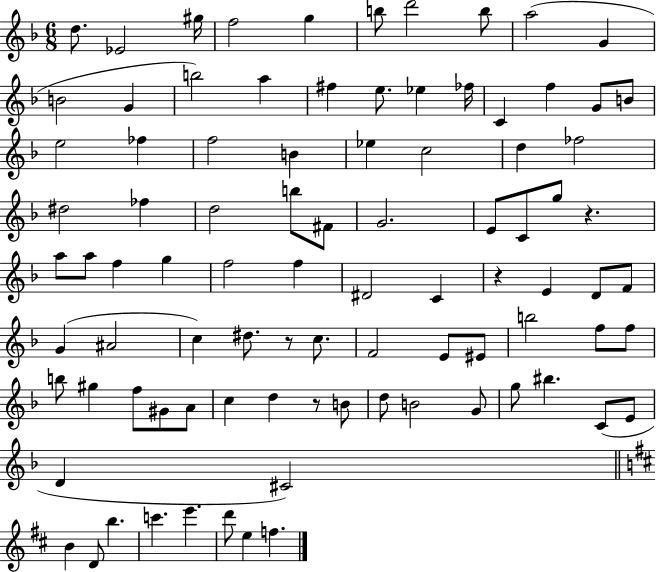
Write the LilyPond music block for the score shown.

{
  \clef treble
  \numericTimeSignature
  \time 6/8
  \key f \major
  d''8. ees'2 gis''16 | f''2 g''4 | b''8 d'''2 b''8 | a''2( g'4 | \break b'2 g'4 | b''2) a''4 | fis''4 e''8. ees''4 fes''16 | c'4 f''4 g'8 b'8 | \break e''2 fes''4 | f''2 b'4 | ees''4 c''2 | d''4 fes''2 | \break dis''2 fes''4 | d''2 b''8 fis'8 | g'2. | e'8 c'8 g''8 r4. | \break a''8 a''8 f''4 g''4 | f''2 f''4 | dis'2 c'4 | r4 e'4 d'8 f'8 | \break g'4( ais'2 | c''4) dis''8. r8 c''8. | f'2 e'8 eis'8 | b''2 f''8 f''8 | \break b''8 gis''4 f''8 gis'8 a'8 | c''4 d''4 r8 b'8 | d''8 b'2 g'8 | g''8 bis''4. c'8( e'8 | \break d'4 cis'2) | \bar "||" \break \key d \major b'4 d'8 b''4. | c'''4. e'''4. | d'''8 e''4 f''4. | \bar "|."
}